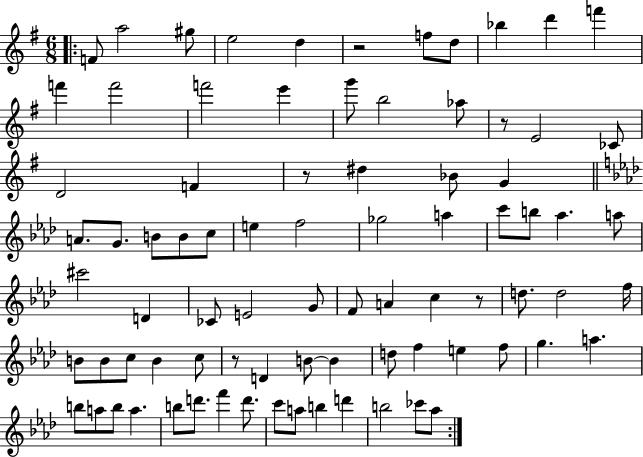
F4/e A5/h G#5/e E5/h D5/q R/h F5/e D5/e Bb5/q D6/q F6/q F6/q F6/h F6/h E6/q G6/e B5/h Ab5/e R/e E4/h Cb4/e D4/h F4/q R/e D#5/q Bb4/e G4/q A4/e. G4/e. B4/e B4/e C5/e E5/q F5/h Gb5/h A5/q C6/e B5/e Ab5/q. A5/e C#6/h D4/q Cb4/e E4/h G4/e F4/e A4/q C5/q R/e D5/e. D5/h F5/s B4/e B4/e C5/e B4/q C5/e R/e D4/q B4/e B4/q D5/e F5/q E5/q F5/e G5/q. A5/q. B5/e A5/e B5/e A5/q. B5/e D6/e. F6/q D6/e. C6/e A5/e B5/q D6/q B5/h Cb6/e Ab5/e